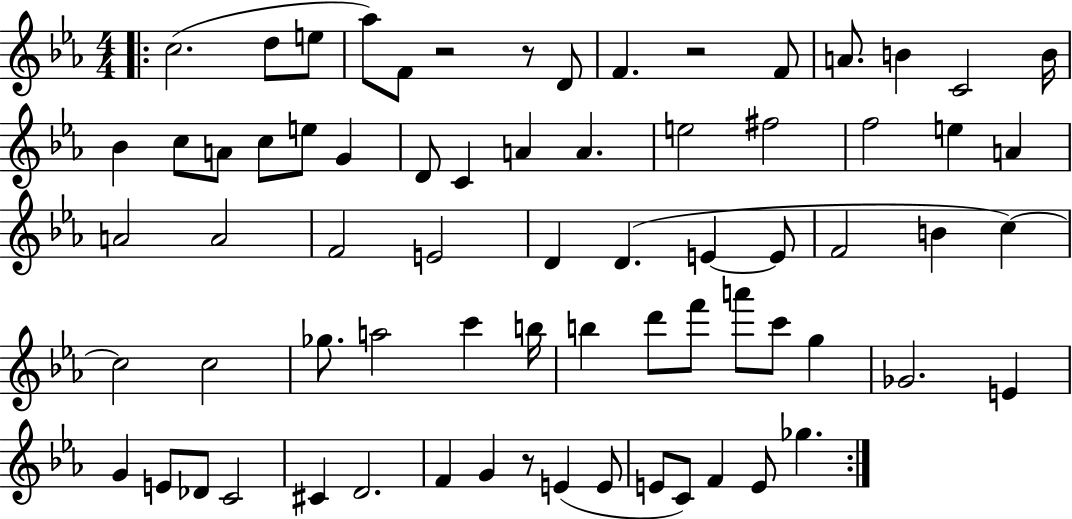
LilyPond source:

{
  \clef treble
  \numericTimeSignature
  \time 4/4
  \key ees \major
  \repeat volta 2 { \bar ".|:" c''2.( d''8 e''8 | aes''8) f'8 r2 r8 d'8 | f'4. r2 f'8 | a'8. b'4 c'2 b'16 | \break bes'4 c''8 a'8 c''8 e''8 g'4 | d'8 c'4 a'4 a'4. | e''2 fis''2 | f''2 e''4 a'4 | \break a'2 a'2 | f'2 e'2 | d'4 d'4.( e'4~ e'8 | f'2 b'4 c''4~) | \break c''2 c''2 | ges''8. a''2 c'''4 b''16 | b''4 d'''8 f'''8 a'''8 c'''8 g''4 | ges'2. e'4 | \break g'4 e'8 des'8 c'2 | cis'4 d'2. | f'4 g'4 r8 e'4( e'8 | e'8 c'8) f'4 e'8 ges''4. | \break }
}